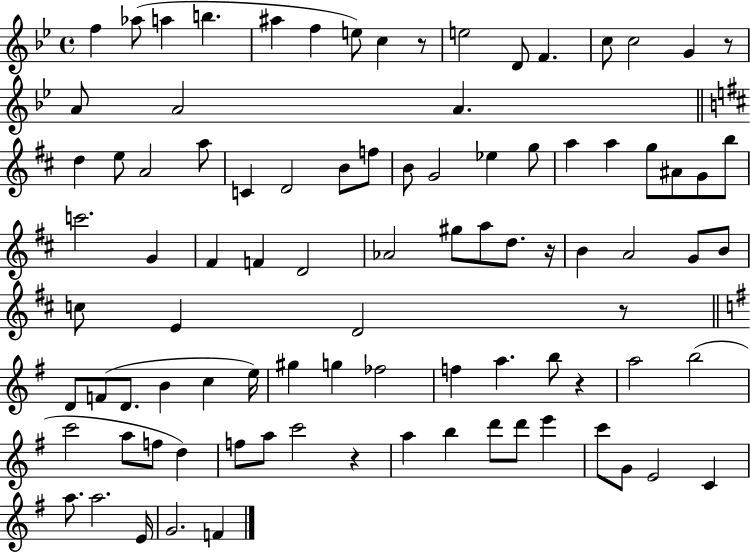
{
  \clef treble
  \time 4/4
  \defaultTimeSignature
  \key bes \major
  f''4 aes''8( a''4 b''4. | ais''4 f''4 e''8) c''4 r8 | e''2 d'8 f'4. | c''8 c''2 g'4 r8 | \break a'8 a'2 a'4. | \bar "||" \break \key b \minor d''4 e''8 a'2 a''8 | c'4 d'2 b'8 f''8 | b'8 g'2 ees''4 g''8 | a''4 a''4 g''8 ais'8 g'8 b''8 | \break c'''2. g'4 | fis'4 f'4 d'2 | aes'2 gis''8 a''8 d''8. r16 | b'4 a'2 g'8 b'8 | \break c''8 e'4 d'2 r8 | \bar "||" \break \key g \major d'8 f'8( d'8. b'4 c''4 e''16) | gis''4 g''4 fes''2 | f''4 a''4. b''8 r4 | a''2 b''2( | \break c'''2 a''8 f''8 d''4) | f''8 a''8 c'''2 r4 | a''4 b''4 d'''8 d'''8 e'''4 | c'''8 g'8 e'2 c'4 | \break a''8. a''2. e'16 | g'2. f'4 | \bar "|."
}